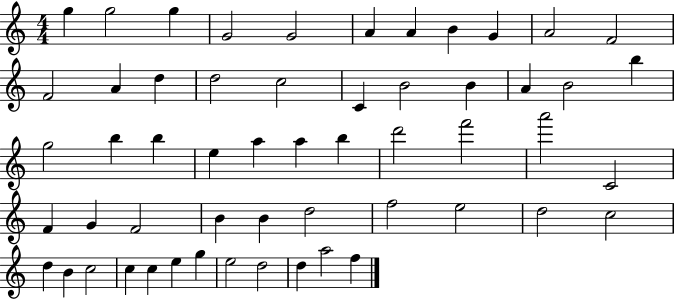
X:1
T:
M:4/4
L:1/8
K:C
g2 g4 g2 | G4 G4 | A2 A2 B2 G2 | A4 F4 |
F4 A2 d2 | d4 c4 | C2 B4 B2 | A2 B4 b2 |
g4 b2 b2 | e2 a2 a2 b2 | d'4 f'4 | a'4 C4 |
F2 G2 F4 | B2 B2 d4 | f4 e4 | d4 c4 |
d2 B2 c4 | c2 c2 e2 g2 | e4 d4 | d2 a4 f2 |]